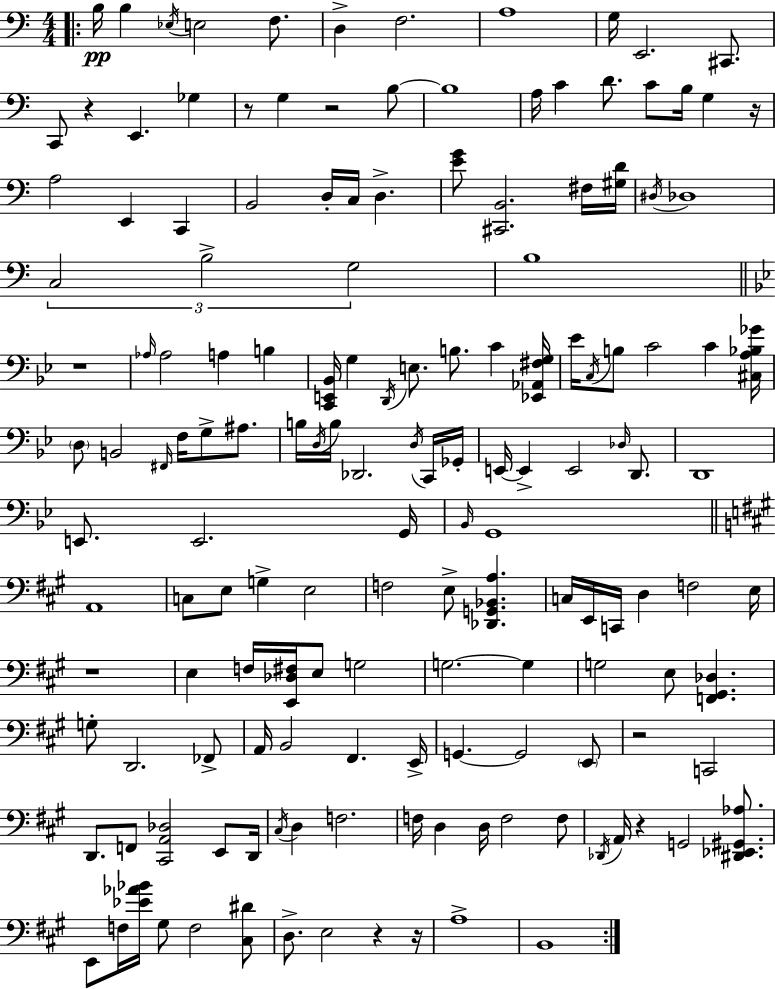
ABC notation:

X:1
T:
M:4/4
L:1/8
K:C clef=bass
|: !pp!B,/2 B,2 {/_E,/2} =E,4 F,3/2 | !accent!D,2 F,6 | A,8 | G,/2 E,,6 ^C,,3/2 |
C,, z2 E,,3 _G,2 | z G,2 z4 B,- | B,8 | A,/2 C2 D3/2 C B,/2 G,2 z/2 |
A,4 E,,2 C,,2 | B,,4 .D,/2 C,/2 !accent!D,3 | [EG] [^C,,B,,]6 ^F,/2 [^G,D]/2 | {/^D,/2} _D,8 |
(3C,4 !accent!B,4 G,4 | B,8 ||
K:Bb clef=bass
z8 | {_A,/2} _A,4 =A,2 =B,2 | [C,,=E,,B,,]/2 G,2 {/D,,/2} =E,3/2 =B,3/2 C2 [_E,,_A,,^F,G,]/2 | E/2 {/C,/2} =B, C4 C2 [^C,A,_B,_G]/2 |
D, =B,,4 {^F,,/2} =F,/2 !accent!G, ^A,3/2 | =B,/2 {/D,/2} =B,/2 _D,,6 {/=D,/2} C,,/2 ._G,,/2 | =E,,/2- !accent!=E,,2 =E,,4 {_D,/2} =D,,3/2 | D,,8 |
=E,,3/2 =E,,6 G,,/2 | {B,,/2} G,,8 ||
K:A clef=bass
A,,8 | =C, E, !accent!=G,2 E,4 | =F,4 !accent!E, [_D,,=G,,_B,,A,]3 | =C,/2 E,,/2 =C,,/2 D,2 =F,4 E,/2 |
z8 | E,2 =F,/2 [E,,_D,^F,]/2 E, =G,4 | =G,6- =G,2 | =G,4 E, [=F,,^G,,_D,]3 |
.=G, D,,6 !accent!_F,, | A,,/2 B,,4 F,,3 !accent!E,,/2 | =G,,3- =G,,4 E,, | z4 =C,,4 |
D,,3/2 =F,, [C,,A,,_D,]4 E,, =D,,/2 | {/C,/2} D,2 =F,6 | =F,/2 D,2 D,/2 =F,4 =F, | {/_D,,/2} A,,/2 z2 =G,,4 [^D,,_E,,^G,,_A,]3/2 |
E,, =F,/2 [_E_A_B]/2 G, =F,4 [C,^D] | !accent!D,3/2 E,4 z2 z/2 | !accent!A,8 | B,,8 :|